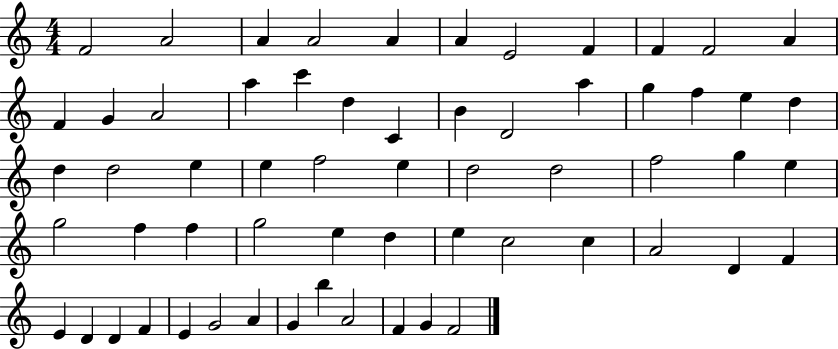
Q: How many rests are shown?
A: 0